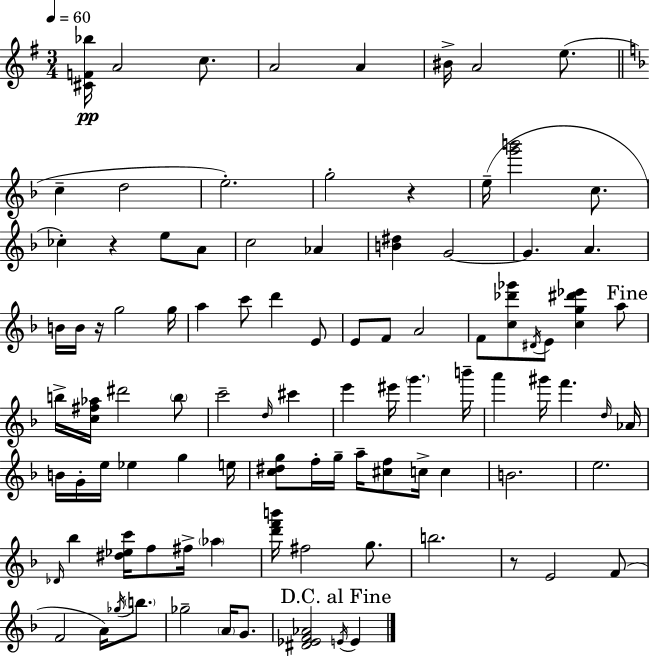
X:1
T:
M:3/4
L:1/8
Q:1/4=60
K:Em
!pp![^C=F_b]/2 A4 =c3/2 | A4 A2 | !accent!^B/2 A4 (e3/2 ||
K:F
!tenuto!c2 d4 | .e6) | .g4 z2 | (!tenuto!e/2 [g'=b']4 c3/2 |
._c2) z2 e A | c4 _A2 | [=B^d]2 G4- | G3 A3 |
=B/2 =B/2 z/2 g4 g/2 | a2 c' d'2 E | E F A4 | F [c_d'_g'] {/^D/2} E [c=g^d'_e']2 a "^Fine"|
!accent!=b/2 [c^f_a]/2 ^d'4 =b | !tenuto!c'4 {d/2} ^c'2 | e'2 ^e'/2 g'3 !tenuto!=b'/2 | a'2 ^g'/2 f'3 {d/2} _A/2 |
=B/2 .G/2 e/2 _e2 g2 =e/2 | [c^dg] .f/2 !tenuto!g/2 !tenuto!a/2 [^cf] !accent!=c/2 =c2 | =B6 | e6 |
{_D/2} b2 [^d_ec']/2 f !accent!^f/2 _a2 | [d'f'=b']/2 ^f4 g3/2 | =b6 | z E4 (F |
F4 A/2) {/_g/2} =b3/2 | !tenuto!_g4 A/2 =G3/2 | [^D_EF_A]4 {/=E/2} =E2 "^D.C. al Fine"|]